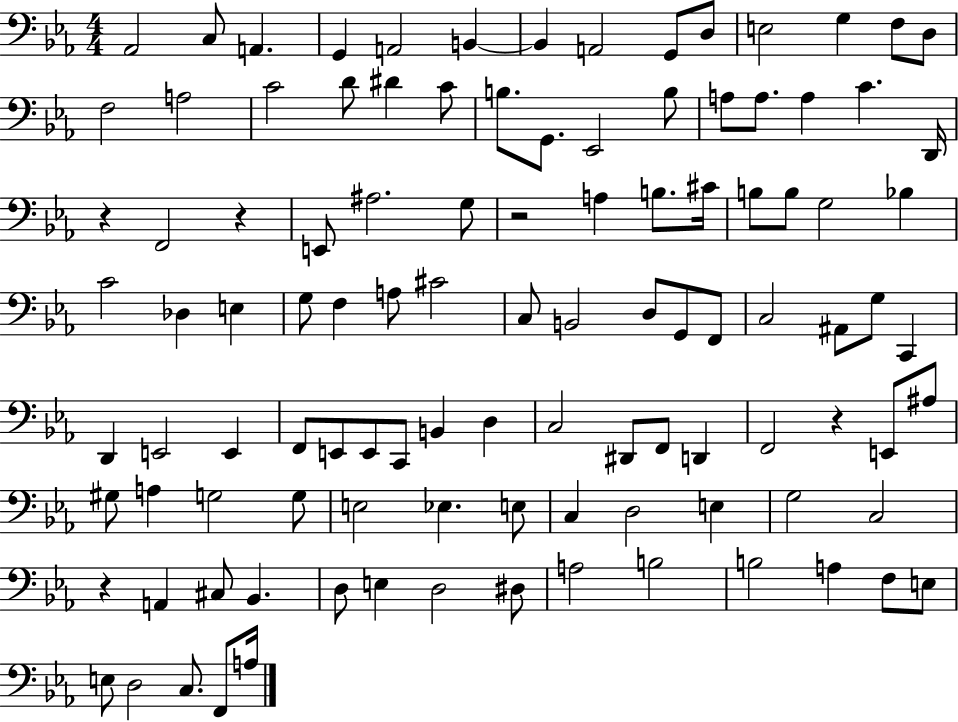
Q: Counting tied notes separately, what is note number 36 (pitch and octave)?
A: C#4